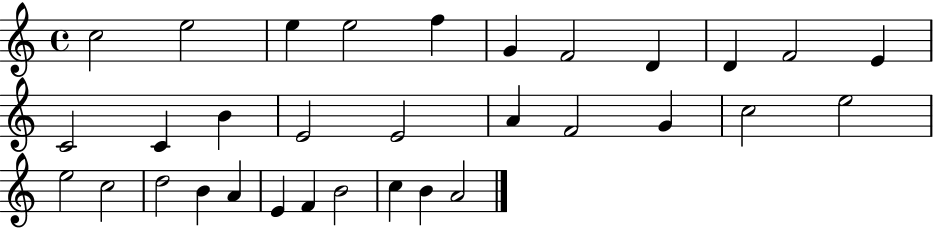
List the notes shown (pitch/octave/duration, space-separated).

C5/h E5/h E5/q E5/h F5/q G4/q F4/h D4/q D4/q F4/h E4/q C4/h C4/q B4/q E4/h E4/h A4/q F4/h G4/q C5/h E5/h E5/h C5/h D5/h B4/q A4/q E4/q F4/q B4/h C5/q B4/q A4/h